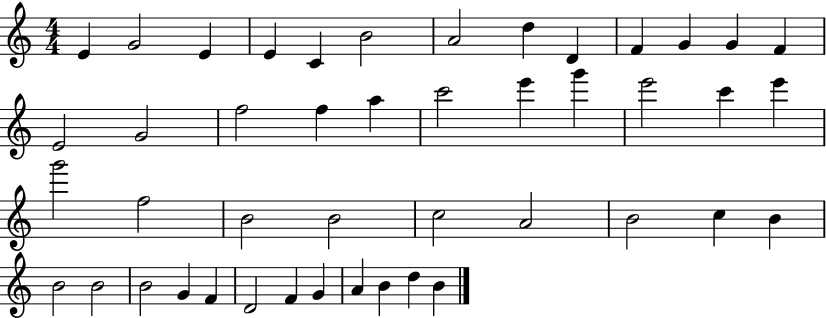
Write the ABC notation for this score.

X:1
T:
M:4/4
L:1/8
K:C
E2 G4 E2 | E2 C2 B4 | A4 d2 D2 | F2 G2 G2 F2 |
E4 G4 | f4 f2 a2 | c'4 e'2 g'2 | e'4 c'2 e'2 |
g'4 f4 | B4 B4 | c4 A4 | B4 c2 B2 |
B4 B4 | B4 G2 F2 | D4 F2 G2 | A2 B2 d2 B2 |]